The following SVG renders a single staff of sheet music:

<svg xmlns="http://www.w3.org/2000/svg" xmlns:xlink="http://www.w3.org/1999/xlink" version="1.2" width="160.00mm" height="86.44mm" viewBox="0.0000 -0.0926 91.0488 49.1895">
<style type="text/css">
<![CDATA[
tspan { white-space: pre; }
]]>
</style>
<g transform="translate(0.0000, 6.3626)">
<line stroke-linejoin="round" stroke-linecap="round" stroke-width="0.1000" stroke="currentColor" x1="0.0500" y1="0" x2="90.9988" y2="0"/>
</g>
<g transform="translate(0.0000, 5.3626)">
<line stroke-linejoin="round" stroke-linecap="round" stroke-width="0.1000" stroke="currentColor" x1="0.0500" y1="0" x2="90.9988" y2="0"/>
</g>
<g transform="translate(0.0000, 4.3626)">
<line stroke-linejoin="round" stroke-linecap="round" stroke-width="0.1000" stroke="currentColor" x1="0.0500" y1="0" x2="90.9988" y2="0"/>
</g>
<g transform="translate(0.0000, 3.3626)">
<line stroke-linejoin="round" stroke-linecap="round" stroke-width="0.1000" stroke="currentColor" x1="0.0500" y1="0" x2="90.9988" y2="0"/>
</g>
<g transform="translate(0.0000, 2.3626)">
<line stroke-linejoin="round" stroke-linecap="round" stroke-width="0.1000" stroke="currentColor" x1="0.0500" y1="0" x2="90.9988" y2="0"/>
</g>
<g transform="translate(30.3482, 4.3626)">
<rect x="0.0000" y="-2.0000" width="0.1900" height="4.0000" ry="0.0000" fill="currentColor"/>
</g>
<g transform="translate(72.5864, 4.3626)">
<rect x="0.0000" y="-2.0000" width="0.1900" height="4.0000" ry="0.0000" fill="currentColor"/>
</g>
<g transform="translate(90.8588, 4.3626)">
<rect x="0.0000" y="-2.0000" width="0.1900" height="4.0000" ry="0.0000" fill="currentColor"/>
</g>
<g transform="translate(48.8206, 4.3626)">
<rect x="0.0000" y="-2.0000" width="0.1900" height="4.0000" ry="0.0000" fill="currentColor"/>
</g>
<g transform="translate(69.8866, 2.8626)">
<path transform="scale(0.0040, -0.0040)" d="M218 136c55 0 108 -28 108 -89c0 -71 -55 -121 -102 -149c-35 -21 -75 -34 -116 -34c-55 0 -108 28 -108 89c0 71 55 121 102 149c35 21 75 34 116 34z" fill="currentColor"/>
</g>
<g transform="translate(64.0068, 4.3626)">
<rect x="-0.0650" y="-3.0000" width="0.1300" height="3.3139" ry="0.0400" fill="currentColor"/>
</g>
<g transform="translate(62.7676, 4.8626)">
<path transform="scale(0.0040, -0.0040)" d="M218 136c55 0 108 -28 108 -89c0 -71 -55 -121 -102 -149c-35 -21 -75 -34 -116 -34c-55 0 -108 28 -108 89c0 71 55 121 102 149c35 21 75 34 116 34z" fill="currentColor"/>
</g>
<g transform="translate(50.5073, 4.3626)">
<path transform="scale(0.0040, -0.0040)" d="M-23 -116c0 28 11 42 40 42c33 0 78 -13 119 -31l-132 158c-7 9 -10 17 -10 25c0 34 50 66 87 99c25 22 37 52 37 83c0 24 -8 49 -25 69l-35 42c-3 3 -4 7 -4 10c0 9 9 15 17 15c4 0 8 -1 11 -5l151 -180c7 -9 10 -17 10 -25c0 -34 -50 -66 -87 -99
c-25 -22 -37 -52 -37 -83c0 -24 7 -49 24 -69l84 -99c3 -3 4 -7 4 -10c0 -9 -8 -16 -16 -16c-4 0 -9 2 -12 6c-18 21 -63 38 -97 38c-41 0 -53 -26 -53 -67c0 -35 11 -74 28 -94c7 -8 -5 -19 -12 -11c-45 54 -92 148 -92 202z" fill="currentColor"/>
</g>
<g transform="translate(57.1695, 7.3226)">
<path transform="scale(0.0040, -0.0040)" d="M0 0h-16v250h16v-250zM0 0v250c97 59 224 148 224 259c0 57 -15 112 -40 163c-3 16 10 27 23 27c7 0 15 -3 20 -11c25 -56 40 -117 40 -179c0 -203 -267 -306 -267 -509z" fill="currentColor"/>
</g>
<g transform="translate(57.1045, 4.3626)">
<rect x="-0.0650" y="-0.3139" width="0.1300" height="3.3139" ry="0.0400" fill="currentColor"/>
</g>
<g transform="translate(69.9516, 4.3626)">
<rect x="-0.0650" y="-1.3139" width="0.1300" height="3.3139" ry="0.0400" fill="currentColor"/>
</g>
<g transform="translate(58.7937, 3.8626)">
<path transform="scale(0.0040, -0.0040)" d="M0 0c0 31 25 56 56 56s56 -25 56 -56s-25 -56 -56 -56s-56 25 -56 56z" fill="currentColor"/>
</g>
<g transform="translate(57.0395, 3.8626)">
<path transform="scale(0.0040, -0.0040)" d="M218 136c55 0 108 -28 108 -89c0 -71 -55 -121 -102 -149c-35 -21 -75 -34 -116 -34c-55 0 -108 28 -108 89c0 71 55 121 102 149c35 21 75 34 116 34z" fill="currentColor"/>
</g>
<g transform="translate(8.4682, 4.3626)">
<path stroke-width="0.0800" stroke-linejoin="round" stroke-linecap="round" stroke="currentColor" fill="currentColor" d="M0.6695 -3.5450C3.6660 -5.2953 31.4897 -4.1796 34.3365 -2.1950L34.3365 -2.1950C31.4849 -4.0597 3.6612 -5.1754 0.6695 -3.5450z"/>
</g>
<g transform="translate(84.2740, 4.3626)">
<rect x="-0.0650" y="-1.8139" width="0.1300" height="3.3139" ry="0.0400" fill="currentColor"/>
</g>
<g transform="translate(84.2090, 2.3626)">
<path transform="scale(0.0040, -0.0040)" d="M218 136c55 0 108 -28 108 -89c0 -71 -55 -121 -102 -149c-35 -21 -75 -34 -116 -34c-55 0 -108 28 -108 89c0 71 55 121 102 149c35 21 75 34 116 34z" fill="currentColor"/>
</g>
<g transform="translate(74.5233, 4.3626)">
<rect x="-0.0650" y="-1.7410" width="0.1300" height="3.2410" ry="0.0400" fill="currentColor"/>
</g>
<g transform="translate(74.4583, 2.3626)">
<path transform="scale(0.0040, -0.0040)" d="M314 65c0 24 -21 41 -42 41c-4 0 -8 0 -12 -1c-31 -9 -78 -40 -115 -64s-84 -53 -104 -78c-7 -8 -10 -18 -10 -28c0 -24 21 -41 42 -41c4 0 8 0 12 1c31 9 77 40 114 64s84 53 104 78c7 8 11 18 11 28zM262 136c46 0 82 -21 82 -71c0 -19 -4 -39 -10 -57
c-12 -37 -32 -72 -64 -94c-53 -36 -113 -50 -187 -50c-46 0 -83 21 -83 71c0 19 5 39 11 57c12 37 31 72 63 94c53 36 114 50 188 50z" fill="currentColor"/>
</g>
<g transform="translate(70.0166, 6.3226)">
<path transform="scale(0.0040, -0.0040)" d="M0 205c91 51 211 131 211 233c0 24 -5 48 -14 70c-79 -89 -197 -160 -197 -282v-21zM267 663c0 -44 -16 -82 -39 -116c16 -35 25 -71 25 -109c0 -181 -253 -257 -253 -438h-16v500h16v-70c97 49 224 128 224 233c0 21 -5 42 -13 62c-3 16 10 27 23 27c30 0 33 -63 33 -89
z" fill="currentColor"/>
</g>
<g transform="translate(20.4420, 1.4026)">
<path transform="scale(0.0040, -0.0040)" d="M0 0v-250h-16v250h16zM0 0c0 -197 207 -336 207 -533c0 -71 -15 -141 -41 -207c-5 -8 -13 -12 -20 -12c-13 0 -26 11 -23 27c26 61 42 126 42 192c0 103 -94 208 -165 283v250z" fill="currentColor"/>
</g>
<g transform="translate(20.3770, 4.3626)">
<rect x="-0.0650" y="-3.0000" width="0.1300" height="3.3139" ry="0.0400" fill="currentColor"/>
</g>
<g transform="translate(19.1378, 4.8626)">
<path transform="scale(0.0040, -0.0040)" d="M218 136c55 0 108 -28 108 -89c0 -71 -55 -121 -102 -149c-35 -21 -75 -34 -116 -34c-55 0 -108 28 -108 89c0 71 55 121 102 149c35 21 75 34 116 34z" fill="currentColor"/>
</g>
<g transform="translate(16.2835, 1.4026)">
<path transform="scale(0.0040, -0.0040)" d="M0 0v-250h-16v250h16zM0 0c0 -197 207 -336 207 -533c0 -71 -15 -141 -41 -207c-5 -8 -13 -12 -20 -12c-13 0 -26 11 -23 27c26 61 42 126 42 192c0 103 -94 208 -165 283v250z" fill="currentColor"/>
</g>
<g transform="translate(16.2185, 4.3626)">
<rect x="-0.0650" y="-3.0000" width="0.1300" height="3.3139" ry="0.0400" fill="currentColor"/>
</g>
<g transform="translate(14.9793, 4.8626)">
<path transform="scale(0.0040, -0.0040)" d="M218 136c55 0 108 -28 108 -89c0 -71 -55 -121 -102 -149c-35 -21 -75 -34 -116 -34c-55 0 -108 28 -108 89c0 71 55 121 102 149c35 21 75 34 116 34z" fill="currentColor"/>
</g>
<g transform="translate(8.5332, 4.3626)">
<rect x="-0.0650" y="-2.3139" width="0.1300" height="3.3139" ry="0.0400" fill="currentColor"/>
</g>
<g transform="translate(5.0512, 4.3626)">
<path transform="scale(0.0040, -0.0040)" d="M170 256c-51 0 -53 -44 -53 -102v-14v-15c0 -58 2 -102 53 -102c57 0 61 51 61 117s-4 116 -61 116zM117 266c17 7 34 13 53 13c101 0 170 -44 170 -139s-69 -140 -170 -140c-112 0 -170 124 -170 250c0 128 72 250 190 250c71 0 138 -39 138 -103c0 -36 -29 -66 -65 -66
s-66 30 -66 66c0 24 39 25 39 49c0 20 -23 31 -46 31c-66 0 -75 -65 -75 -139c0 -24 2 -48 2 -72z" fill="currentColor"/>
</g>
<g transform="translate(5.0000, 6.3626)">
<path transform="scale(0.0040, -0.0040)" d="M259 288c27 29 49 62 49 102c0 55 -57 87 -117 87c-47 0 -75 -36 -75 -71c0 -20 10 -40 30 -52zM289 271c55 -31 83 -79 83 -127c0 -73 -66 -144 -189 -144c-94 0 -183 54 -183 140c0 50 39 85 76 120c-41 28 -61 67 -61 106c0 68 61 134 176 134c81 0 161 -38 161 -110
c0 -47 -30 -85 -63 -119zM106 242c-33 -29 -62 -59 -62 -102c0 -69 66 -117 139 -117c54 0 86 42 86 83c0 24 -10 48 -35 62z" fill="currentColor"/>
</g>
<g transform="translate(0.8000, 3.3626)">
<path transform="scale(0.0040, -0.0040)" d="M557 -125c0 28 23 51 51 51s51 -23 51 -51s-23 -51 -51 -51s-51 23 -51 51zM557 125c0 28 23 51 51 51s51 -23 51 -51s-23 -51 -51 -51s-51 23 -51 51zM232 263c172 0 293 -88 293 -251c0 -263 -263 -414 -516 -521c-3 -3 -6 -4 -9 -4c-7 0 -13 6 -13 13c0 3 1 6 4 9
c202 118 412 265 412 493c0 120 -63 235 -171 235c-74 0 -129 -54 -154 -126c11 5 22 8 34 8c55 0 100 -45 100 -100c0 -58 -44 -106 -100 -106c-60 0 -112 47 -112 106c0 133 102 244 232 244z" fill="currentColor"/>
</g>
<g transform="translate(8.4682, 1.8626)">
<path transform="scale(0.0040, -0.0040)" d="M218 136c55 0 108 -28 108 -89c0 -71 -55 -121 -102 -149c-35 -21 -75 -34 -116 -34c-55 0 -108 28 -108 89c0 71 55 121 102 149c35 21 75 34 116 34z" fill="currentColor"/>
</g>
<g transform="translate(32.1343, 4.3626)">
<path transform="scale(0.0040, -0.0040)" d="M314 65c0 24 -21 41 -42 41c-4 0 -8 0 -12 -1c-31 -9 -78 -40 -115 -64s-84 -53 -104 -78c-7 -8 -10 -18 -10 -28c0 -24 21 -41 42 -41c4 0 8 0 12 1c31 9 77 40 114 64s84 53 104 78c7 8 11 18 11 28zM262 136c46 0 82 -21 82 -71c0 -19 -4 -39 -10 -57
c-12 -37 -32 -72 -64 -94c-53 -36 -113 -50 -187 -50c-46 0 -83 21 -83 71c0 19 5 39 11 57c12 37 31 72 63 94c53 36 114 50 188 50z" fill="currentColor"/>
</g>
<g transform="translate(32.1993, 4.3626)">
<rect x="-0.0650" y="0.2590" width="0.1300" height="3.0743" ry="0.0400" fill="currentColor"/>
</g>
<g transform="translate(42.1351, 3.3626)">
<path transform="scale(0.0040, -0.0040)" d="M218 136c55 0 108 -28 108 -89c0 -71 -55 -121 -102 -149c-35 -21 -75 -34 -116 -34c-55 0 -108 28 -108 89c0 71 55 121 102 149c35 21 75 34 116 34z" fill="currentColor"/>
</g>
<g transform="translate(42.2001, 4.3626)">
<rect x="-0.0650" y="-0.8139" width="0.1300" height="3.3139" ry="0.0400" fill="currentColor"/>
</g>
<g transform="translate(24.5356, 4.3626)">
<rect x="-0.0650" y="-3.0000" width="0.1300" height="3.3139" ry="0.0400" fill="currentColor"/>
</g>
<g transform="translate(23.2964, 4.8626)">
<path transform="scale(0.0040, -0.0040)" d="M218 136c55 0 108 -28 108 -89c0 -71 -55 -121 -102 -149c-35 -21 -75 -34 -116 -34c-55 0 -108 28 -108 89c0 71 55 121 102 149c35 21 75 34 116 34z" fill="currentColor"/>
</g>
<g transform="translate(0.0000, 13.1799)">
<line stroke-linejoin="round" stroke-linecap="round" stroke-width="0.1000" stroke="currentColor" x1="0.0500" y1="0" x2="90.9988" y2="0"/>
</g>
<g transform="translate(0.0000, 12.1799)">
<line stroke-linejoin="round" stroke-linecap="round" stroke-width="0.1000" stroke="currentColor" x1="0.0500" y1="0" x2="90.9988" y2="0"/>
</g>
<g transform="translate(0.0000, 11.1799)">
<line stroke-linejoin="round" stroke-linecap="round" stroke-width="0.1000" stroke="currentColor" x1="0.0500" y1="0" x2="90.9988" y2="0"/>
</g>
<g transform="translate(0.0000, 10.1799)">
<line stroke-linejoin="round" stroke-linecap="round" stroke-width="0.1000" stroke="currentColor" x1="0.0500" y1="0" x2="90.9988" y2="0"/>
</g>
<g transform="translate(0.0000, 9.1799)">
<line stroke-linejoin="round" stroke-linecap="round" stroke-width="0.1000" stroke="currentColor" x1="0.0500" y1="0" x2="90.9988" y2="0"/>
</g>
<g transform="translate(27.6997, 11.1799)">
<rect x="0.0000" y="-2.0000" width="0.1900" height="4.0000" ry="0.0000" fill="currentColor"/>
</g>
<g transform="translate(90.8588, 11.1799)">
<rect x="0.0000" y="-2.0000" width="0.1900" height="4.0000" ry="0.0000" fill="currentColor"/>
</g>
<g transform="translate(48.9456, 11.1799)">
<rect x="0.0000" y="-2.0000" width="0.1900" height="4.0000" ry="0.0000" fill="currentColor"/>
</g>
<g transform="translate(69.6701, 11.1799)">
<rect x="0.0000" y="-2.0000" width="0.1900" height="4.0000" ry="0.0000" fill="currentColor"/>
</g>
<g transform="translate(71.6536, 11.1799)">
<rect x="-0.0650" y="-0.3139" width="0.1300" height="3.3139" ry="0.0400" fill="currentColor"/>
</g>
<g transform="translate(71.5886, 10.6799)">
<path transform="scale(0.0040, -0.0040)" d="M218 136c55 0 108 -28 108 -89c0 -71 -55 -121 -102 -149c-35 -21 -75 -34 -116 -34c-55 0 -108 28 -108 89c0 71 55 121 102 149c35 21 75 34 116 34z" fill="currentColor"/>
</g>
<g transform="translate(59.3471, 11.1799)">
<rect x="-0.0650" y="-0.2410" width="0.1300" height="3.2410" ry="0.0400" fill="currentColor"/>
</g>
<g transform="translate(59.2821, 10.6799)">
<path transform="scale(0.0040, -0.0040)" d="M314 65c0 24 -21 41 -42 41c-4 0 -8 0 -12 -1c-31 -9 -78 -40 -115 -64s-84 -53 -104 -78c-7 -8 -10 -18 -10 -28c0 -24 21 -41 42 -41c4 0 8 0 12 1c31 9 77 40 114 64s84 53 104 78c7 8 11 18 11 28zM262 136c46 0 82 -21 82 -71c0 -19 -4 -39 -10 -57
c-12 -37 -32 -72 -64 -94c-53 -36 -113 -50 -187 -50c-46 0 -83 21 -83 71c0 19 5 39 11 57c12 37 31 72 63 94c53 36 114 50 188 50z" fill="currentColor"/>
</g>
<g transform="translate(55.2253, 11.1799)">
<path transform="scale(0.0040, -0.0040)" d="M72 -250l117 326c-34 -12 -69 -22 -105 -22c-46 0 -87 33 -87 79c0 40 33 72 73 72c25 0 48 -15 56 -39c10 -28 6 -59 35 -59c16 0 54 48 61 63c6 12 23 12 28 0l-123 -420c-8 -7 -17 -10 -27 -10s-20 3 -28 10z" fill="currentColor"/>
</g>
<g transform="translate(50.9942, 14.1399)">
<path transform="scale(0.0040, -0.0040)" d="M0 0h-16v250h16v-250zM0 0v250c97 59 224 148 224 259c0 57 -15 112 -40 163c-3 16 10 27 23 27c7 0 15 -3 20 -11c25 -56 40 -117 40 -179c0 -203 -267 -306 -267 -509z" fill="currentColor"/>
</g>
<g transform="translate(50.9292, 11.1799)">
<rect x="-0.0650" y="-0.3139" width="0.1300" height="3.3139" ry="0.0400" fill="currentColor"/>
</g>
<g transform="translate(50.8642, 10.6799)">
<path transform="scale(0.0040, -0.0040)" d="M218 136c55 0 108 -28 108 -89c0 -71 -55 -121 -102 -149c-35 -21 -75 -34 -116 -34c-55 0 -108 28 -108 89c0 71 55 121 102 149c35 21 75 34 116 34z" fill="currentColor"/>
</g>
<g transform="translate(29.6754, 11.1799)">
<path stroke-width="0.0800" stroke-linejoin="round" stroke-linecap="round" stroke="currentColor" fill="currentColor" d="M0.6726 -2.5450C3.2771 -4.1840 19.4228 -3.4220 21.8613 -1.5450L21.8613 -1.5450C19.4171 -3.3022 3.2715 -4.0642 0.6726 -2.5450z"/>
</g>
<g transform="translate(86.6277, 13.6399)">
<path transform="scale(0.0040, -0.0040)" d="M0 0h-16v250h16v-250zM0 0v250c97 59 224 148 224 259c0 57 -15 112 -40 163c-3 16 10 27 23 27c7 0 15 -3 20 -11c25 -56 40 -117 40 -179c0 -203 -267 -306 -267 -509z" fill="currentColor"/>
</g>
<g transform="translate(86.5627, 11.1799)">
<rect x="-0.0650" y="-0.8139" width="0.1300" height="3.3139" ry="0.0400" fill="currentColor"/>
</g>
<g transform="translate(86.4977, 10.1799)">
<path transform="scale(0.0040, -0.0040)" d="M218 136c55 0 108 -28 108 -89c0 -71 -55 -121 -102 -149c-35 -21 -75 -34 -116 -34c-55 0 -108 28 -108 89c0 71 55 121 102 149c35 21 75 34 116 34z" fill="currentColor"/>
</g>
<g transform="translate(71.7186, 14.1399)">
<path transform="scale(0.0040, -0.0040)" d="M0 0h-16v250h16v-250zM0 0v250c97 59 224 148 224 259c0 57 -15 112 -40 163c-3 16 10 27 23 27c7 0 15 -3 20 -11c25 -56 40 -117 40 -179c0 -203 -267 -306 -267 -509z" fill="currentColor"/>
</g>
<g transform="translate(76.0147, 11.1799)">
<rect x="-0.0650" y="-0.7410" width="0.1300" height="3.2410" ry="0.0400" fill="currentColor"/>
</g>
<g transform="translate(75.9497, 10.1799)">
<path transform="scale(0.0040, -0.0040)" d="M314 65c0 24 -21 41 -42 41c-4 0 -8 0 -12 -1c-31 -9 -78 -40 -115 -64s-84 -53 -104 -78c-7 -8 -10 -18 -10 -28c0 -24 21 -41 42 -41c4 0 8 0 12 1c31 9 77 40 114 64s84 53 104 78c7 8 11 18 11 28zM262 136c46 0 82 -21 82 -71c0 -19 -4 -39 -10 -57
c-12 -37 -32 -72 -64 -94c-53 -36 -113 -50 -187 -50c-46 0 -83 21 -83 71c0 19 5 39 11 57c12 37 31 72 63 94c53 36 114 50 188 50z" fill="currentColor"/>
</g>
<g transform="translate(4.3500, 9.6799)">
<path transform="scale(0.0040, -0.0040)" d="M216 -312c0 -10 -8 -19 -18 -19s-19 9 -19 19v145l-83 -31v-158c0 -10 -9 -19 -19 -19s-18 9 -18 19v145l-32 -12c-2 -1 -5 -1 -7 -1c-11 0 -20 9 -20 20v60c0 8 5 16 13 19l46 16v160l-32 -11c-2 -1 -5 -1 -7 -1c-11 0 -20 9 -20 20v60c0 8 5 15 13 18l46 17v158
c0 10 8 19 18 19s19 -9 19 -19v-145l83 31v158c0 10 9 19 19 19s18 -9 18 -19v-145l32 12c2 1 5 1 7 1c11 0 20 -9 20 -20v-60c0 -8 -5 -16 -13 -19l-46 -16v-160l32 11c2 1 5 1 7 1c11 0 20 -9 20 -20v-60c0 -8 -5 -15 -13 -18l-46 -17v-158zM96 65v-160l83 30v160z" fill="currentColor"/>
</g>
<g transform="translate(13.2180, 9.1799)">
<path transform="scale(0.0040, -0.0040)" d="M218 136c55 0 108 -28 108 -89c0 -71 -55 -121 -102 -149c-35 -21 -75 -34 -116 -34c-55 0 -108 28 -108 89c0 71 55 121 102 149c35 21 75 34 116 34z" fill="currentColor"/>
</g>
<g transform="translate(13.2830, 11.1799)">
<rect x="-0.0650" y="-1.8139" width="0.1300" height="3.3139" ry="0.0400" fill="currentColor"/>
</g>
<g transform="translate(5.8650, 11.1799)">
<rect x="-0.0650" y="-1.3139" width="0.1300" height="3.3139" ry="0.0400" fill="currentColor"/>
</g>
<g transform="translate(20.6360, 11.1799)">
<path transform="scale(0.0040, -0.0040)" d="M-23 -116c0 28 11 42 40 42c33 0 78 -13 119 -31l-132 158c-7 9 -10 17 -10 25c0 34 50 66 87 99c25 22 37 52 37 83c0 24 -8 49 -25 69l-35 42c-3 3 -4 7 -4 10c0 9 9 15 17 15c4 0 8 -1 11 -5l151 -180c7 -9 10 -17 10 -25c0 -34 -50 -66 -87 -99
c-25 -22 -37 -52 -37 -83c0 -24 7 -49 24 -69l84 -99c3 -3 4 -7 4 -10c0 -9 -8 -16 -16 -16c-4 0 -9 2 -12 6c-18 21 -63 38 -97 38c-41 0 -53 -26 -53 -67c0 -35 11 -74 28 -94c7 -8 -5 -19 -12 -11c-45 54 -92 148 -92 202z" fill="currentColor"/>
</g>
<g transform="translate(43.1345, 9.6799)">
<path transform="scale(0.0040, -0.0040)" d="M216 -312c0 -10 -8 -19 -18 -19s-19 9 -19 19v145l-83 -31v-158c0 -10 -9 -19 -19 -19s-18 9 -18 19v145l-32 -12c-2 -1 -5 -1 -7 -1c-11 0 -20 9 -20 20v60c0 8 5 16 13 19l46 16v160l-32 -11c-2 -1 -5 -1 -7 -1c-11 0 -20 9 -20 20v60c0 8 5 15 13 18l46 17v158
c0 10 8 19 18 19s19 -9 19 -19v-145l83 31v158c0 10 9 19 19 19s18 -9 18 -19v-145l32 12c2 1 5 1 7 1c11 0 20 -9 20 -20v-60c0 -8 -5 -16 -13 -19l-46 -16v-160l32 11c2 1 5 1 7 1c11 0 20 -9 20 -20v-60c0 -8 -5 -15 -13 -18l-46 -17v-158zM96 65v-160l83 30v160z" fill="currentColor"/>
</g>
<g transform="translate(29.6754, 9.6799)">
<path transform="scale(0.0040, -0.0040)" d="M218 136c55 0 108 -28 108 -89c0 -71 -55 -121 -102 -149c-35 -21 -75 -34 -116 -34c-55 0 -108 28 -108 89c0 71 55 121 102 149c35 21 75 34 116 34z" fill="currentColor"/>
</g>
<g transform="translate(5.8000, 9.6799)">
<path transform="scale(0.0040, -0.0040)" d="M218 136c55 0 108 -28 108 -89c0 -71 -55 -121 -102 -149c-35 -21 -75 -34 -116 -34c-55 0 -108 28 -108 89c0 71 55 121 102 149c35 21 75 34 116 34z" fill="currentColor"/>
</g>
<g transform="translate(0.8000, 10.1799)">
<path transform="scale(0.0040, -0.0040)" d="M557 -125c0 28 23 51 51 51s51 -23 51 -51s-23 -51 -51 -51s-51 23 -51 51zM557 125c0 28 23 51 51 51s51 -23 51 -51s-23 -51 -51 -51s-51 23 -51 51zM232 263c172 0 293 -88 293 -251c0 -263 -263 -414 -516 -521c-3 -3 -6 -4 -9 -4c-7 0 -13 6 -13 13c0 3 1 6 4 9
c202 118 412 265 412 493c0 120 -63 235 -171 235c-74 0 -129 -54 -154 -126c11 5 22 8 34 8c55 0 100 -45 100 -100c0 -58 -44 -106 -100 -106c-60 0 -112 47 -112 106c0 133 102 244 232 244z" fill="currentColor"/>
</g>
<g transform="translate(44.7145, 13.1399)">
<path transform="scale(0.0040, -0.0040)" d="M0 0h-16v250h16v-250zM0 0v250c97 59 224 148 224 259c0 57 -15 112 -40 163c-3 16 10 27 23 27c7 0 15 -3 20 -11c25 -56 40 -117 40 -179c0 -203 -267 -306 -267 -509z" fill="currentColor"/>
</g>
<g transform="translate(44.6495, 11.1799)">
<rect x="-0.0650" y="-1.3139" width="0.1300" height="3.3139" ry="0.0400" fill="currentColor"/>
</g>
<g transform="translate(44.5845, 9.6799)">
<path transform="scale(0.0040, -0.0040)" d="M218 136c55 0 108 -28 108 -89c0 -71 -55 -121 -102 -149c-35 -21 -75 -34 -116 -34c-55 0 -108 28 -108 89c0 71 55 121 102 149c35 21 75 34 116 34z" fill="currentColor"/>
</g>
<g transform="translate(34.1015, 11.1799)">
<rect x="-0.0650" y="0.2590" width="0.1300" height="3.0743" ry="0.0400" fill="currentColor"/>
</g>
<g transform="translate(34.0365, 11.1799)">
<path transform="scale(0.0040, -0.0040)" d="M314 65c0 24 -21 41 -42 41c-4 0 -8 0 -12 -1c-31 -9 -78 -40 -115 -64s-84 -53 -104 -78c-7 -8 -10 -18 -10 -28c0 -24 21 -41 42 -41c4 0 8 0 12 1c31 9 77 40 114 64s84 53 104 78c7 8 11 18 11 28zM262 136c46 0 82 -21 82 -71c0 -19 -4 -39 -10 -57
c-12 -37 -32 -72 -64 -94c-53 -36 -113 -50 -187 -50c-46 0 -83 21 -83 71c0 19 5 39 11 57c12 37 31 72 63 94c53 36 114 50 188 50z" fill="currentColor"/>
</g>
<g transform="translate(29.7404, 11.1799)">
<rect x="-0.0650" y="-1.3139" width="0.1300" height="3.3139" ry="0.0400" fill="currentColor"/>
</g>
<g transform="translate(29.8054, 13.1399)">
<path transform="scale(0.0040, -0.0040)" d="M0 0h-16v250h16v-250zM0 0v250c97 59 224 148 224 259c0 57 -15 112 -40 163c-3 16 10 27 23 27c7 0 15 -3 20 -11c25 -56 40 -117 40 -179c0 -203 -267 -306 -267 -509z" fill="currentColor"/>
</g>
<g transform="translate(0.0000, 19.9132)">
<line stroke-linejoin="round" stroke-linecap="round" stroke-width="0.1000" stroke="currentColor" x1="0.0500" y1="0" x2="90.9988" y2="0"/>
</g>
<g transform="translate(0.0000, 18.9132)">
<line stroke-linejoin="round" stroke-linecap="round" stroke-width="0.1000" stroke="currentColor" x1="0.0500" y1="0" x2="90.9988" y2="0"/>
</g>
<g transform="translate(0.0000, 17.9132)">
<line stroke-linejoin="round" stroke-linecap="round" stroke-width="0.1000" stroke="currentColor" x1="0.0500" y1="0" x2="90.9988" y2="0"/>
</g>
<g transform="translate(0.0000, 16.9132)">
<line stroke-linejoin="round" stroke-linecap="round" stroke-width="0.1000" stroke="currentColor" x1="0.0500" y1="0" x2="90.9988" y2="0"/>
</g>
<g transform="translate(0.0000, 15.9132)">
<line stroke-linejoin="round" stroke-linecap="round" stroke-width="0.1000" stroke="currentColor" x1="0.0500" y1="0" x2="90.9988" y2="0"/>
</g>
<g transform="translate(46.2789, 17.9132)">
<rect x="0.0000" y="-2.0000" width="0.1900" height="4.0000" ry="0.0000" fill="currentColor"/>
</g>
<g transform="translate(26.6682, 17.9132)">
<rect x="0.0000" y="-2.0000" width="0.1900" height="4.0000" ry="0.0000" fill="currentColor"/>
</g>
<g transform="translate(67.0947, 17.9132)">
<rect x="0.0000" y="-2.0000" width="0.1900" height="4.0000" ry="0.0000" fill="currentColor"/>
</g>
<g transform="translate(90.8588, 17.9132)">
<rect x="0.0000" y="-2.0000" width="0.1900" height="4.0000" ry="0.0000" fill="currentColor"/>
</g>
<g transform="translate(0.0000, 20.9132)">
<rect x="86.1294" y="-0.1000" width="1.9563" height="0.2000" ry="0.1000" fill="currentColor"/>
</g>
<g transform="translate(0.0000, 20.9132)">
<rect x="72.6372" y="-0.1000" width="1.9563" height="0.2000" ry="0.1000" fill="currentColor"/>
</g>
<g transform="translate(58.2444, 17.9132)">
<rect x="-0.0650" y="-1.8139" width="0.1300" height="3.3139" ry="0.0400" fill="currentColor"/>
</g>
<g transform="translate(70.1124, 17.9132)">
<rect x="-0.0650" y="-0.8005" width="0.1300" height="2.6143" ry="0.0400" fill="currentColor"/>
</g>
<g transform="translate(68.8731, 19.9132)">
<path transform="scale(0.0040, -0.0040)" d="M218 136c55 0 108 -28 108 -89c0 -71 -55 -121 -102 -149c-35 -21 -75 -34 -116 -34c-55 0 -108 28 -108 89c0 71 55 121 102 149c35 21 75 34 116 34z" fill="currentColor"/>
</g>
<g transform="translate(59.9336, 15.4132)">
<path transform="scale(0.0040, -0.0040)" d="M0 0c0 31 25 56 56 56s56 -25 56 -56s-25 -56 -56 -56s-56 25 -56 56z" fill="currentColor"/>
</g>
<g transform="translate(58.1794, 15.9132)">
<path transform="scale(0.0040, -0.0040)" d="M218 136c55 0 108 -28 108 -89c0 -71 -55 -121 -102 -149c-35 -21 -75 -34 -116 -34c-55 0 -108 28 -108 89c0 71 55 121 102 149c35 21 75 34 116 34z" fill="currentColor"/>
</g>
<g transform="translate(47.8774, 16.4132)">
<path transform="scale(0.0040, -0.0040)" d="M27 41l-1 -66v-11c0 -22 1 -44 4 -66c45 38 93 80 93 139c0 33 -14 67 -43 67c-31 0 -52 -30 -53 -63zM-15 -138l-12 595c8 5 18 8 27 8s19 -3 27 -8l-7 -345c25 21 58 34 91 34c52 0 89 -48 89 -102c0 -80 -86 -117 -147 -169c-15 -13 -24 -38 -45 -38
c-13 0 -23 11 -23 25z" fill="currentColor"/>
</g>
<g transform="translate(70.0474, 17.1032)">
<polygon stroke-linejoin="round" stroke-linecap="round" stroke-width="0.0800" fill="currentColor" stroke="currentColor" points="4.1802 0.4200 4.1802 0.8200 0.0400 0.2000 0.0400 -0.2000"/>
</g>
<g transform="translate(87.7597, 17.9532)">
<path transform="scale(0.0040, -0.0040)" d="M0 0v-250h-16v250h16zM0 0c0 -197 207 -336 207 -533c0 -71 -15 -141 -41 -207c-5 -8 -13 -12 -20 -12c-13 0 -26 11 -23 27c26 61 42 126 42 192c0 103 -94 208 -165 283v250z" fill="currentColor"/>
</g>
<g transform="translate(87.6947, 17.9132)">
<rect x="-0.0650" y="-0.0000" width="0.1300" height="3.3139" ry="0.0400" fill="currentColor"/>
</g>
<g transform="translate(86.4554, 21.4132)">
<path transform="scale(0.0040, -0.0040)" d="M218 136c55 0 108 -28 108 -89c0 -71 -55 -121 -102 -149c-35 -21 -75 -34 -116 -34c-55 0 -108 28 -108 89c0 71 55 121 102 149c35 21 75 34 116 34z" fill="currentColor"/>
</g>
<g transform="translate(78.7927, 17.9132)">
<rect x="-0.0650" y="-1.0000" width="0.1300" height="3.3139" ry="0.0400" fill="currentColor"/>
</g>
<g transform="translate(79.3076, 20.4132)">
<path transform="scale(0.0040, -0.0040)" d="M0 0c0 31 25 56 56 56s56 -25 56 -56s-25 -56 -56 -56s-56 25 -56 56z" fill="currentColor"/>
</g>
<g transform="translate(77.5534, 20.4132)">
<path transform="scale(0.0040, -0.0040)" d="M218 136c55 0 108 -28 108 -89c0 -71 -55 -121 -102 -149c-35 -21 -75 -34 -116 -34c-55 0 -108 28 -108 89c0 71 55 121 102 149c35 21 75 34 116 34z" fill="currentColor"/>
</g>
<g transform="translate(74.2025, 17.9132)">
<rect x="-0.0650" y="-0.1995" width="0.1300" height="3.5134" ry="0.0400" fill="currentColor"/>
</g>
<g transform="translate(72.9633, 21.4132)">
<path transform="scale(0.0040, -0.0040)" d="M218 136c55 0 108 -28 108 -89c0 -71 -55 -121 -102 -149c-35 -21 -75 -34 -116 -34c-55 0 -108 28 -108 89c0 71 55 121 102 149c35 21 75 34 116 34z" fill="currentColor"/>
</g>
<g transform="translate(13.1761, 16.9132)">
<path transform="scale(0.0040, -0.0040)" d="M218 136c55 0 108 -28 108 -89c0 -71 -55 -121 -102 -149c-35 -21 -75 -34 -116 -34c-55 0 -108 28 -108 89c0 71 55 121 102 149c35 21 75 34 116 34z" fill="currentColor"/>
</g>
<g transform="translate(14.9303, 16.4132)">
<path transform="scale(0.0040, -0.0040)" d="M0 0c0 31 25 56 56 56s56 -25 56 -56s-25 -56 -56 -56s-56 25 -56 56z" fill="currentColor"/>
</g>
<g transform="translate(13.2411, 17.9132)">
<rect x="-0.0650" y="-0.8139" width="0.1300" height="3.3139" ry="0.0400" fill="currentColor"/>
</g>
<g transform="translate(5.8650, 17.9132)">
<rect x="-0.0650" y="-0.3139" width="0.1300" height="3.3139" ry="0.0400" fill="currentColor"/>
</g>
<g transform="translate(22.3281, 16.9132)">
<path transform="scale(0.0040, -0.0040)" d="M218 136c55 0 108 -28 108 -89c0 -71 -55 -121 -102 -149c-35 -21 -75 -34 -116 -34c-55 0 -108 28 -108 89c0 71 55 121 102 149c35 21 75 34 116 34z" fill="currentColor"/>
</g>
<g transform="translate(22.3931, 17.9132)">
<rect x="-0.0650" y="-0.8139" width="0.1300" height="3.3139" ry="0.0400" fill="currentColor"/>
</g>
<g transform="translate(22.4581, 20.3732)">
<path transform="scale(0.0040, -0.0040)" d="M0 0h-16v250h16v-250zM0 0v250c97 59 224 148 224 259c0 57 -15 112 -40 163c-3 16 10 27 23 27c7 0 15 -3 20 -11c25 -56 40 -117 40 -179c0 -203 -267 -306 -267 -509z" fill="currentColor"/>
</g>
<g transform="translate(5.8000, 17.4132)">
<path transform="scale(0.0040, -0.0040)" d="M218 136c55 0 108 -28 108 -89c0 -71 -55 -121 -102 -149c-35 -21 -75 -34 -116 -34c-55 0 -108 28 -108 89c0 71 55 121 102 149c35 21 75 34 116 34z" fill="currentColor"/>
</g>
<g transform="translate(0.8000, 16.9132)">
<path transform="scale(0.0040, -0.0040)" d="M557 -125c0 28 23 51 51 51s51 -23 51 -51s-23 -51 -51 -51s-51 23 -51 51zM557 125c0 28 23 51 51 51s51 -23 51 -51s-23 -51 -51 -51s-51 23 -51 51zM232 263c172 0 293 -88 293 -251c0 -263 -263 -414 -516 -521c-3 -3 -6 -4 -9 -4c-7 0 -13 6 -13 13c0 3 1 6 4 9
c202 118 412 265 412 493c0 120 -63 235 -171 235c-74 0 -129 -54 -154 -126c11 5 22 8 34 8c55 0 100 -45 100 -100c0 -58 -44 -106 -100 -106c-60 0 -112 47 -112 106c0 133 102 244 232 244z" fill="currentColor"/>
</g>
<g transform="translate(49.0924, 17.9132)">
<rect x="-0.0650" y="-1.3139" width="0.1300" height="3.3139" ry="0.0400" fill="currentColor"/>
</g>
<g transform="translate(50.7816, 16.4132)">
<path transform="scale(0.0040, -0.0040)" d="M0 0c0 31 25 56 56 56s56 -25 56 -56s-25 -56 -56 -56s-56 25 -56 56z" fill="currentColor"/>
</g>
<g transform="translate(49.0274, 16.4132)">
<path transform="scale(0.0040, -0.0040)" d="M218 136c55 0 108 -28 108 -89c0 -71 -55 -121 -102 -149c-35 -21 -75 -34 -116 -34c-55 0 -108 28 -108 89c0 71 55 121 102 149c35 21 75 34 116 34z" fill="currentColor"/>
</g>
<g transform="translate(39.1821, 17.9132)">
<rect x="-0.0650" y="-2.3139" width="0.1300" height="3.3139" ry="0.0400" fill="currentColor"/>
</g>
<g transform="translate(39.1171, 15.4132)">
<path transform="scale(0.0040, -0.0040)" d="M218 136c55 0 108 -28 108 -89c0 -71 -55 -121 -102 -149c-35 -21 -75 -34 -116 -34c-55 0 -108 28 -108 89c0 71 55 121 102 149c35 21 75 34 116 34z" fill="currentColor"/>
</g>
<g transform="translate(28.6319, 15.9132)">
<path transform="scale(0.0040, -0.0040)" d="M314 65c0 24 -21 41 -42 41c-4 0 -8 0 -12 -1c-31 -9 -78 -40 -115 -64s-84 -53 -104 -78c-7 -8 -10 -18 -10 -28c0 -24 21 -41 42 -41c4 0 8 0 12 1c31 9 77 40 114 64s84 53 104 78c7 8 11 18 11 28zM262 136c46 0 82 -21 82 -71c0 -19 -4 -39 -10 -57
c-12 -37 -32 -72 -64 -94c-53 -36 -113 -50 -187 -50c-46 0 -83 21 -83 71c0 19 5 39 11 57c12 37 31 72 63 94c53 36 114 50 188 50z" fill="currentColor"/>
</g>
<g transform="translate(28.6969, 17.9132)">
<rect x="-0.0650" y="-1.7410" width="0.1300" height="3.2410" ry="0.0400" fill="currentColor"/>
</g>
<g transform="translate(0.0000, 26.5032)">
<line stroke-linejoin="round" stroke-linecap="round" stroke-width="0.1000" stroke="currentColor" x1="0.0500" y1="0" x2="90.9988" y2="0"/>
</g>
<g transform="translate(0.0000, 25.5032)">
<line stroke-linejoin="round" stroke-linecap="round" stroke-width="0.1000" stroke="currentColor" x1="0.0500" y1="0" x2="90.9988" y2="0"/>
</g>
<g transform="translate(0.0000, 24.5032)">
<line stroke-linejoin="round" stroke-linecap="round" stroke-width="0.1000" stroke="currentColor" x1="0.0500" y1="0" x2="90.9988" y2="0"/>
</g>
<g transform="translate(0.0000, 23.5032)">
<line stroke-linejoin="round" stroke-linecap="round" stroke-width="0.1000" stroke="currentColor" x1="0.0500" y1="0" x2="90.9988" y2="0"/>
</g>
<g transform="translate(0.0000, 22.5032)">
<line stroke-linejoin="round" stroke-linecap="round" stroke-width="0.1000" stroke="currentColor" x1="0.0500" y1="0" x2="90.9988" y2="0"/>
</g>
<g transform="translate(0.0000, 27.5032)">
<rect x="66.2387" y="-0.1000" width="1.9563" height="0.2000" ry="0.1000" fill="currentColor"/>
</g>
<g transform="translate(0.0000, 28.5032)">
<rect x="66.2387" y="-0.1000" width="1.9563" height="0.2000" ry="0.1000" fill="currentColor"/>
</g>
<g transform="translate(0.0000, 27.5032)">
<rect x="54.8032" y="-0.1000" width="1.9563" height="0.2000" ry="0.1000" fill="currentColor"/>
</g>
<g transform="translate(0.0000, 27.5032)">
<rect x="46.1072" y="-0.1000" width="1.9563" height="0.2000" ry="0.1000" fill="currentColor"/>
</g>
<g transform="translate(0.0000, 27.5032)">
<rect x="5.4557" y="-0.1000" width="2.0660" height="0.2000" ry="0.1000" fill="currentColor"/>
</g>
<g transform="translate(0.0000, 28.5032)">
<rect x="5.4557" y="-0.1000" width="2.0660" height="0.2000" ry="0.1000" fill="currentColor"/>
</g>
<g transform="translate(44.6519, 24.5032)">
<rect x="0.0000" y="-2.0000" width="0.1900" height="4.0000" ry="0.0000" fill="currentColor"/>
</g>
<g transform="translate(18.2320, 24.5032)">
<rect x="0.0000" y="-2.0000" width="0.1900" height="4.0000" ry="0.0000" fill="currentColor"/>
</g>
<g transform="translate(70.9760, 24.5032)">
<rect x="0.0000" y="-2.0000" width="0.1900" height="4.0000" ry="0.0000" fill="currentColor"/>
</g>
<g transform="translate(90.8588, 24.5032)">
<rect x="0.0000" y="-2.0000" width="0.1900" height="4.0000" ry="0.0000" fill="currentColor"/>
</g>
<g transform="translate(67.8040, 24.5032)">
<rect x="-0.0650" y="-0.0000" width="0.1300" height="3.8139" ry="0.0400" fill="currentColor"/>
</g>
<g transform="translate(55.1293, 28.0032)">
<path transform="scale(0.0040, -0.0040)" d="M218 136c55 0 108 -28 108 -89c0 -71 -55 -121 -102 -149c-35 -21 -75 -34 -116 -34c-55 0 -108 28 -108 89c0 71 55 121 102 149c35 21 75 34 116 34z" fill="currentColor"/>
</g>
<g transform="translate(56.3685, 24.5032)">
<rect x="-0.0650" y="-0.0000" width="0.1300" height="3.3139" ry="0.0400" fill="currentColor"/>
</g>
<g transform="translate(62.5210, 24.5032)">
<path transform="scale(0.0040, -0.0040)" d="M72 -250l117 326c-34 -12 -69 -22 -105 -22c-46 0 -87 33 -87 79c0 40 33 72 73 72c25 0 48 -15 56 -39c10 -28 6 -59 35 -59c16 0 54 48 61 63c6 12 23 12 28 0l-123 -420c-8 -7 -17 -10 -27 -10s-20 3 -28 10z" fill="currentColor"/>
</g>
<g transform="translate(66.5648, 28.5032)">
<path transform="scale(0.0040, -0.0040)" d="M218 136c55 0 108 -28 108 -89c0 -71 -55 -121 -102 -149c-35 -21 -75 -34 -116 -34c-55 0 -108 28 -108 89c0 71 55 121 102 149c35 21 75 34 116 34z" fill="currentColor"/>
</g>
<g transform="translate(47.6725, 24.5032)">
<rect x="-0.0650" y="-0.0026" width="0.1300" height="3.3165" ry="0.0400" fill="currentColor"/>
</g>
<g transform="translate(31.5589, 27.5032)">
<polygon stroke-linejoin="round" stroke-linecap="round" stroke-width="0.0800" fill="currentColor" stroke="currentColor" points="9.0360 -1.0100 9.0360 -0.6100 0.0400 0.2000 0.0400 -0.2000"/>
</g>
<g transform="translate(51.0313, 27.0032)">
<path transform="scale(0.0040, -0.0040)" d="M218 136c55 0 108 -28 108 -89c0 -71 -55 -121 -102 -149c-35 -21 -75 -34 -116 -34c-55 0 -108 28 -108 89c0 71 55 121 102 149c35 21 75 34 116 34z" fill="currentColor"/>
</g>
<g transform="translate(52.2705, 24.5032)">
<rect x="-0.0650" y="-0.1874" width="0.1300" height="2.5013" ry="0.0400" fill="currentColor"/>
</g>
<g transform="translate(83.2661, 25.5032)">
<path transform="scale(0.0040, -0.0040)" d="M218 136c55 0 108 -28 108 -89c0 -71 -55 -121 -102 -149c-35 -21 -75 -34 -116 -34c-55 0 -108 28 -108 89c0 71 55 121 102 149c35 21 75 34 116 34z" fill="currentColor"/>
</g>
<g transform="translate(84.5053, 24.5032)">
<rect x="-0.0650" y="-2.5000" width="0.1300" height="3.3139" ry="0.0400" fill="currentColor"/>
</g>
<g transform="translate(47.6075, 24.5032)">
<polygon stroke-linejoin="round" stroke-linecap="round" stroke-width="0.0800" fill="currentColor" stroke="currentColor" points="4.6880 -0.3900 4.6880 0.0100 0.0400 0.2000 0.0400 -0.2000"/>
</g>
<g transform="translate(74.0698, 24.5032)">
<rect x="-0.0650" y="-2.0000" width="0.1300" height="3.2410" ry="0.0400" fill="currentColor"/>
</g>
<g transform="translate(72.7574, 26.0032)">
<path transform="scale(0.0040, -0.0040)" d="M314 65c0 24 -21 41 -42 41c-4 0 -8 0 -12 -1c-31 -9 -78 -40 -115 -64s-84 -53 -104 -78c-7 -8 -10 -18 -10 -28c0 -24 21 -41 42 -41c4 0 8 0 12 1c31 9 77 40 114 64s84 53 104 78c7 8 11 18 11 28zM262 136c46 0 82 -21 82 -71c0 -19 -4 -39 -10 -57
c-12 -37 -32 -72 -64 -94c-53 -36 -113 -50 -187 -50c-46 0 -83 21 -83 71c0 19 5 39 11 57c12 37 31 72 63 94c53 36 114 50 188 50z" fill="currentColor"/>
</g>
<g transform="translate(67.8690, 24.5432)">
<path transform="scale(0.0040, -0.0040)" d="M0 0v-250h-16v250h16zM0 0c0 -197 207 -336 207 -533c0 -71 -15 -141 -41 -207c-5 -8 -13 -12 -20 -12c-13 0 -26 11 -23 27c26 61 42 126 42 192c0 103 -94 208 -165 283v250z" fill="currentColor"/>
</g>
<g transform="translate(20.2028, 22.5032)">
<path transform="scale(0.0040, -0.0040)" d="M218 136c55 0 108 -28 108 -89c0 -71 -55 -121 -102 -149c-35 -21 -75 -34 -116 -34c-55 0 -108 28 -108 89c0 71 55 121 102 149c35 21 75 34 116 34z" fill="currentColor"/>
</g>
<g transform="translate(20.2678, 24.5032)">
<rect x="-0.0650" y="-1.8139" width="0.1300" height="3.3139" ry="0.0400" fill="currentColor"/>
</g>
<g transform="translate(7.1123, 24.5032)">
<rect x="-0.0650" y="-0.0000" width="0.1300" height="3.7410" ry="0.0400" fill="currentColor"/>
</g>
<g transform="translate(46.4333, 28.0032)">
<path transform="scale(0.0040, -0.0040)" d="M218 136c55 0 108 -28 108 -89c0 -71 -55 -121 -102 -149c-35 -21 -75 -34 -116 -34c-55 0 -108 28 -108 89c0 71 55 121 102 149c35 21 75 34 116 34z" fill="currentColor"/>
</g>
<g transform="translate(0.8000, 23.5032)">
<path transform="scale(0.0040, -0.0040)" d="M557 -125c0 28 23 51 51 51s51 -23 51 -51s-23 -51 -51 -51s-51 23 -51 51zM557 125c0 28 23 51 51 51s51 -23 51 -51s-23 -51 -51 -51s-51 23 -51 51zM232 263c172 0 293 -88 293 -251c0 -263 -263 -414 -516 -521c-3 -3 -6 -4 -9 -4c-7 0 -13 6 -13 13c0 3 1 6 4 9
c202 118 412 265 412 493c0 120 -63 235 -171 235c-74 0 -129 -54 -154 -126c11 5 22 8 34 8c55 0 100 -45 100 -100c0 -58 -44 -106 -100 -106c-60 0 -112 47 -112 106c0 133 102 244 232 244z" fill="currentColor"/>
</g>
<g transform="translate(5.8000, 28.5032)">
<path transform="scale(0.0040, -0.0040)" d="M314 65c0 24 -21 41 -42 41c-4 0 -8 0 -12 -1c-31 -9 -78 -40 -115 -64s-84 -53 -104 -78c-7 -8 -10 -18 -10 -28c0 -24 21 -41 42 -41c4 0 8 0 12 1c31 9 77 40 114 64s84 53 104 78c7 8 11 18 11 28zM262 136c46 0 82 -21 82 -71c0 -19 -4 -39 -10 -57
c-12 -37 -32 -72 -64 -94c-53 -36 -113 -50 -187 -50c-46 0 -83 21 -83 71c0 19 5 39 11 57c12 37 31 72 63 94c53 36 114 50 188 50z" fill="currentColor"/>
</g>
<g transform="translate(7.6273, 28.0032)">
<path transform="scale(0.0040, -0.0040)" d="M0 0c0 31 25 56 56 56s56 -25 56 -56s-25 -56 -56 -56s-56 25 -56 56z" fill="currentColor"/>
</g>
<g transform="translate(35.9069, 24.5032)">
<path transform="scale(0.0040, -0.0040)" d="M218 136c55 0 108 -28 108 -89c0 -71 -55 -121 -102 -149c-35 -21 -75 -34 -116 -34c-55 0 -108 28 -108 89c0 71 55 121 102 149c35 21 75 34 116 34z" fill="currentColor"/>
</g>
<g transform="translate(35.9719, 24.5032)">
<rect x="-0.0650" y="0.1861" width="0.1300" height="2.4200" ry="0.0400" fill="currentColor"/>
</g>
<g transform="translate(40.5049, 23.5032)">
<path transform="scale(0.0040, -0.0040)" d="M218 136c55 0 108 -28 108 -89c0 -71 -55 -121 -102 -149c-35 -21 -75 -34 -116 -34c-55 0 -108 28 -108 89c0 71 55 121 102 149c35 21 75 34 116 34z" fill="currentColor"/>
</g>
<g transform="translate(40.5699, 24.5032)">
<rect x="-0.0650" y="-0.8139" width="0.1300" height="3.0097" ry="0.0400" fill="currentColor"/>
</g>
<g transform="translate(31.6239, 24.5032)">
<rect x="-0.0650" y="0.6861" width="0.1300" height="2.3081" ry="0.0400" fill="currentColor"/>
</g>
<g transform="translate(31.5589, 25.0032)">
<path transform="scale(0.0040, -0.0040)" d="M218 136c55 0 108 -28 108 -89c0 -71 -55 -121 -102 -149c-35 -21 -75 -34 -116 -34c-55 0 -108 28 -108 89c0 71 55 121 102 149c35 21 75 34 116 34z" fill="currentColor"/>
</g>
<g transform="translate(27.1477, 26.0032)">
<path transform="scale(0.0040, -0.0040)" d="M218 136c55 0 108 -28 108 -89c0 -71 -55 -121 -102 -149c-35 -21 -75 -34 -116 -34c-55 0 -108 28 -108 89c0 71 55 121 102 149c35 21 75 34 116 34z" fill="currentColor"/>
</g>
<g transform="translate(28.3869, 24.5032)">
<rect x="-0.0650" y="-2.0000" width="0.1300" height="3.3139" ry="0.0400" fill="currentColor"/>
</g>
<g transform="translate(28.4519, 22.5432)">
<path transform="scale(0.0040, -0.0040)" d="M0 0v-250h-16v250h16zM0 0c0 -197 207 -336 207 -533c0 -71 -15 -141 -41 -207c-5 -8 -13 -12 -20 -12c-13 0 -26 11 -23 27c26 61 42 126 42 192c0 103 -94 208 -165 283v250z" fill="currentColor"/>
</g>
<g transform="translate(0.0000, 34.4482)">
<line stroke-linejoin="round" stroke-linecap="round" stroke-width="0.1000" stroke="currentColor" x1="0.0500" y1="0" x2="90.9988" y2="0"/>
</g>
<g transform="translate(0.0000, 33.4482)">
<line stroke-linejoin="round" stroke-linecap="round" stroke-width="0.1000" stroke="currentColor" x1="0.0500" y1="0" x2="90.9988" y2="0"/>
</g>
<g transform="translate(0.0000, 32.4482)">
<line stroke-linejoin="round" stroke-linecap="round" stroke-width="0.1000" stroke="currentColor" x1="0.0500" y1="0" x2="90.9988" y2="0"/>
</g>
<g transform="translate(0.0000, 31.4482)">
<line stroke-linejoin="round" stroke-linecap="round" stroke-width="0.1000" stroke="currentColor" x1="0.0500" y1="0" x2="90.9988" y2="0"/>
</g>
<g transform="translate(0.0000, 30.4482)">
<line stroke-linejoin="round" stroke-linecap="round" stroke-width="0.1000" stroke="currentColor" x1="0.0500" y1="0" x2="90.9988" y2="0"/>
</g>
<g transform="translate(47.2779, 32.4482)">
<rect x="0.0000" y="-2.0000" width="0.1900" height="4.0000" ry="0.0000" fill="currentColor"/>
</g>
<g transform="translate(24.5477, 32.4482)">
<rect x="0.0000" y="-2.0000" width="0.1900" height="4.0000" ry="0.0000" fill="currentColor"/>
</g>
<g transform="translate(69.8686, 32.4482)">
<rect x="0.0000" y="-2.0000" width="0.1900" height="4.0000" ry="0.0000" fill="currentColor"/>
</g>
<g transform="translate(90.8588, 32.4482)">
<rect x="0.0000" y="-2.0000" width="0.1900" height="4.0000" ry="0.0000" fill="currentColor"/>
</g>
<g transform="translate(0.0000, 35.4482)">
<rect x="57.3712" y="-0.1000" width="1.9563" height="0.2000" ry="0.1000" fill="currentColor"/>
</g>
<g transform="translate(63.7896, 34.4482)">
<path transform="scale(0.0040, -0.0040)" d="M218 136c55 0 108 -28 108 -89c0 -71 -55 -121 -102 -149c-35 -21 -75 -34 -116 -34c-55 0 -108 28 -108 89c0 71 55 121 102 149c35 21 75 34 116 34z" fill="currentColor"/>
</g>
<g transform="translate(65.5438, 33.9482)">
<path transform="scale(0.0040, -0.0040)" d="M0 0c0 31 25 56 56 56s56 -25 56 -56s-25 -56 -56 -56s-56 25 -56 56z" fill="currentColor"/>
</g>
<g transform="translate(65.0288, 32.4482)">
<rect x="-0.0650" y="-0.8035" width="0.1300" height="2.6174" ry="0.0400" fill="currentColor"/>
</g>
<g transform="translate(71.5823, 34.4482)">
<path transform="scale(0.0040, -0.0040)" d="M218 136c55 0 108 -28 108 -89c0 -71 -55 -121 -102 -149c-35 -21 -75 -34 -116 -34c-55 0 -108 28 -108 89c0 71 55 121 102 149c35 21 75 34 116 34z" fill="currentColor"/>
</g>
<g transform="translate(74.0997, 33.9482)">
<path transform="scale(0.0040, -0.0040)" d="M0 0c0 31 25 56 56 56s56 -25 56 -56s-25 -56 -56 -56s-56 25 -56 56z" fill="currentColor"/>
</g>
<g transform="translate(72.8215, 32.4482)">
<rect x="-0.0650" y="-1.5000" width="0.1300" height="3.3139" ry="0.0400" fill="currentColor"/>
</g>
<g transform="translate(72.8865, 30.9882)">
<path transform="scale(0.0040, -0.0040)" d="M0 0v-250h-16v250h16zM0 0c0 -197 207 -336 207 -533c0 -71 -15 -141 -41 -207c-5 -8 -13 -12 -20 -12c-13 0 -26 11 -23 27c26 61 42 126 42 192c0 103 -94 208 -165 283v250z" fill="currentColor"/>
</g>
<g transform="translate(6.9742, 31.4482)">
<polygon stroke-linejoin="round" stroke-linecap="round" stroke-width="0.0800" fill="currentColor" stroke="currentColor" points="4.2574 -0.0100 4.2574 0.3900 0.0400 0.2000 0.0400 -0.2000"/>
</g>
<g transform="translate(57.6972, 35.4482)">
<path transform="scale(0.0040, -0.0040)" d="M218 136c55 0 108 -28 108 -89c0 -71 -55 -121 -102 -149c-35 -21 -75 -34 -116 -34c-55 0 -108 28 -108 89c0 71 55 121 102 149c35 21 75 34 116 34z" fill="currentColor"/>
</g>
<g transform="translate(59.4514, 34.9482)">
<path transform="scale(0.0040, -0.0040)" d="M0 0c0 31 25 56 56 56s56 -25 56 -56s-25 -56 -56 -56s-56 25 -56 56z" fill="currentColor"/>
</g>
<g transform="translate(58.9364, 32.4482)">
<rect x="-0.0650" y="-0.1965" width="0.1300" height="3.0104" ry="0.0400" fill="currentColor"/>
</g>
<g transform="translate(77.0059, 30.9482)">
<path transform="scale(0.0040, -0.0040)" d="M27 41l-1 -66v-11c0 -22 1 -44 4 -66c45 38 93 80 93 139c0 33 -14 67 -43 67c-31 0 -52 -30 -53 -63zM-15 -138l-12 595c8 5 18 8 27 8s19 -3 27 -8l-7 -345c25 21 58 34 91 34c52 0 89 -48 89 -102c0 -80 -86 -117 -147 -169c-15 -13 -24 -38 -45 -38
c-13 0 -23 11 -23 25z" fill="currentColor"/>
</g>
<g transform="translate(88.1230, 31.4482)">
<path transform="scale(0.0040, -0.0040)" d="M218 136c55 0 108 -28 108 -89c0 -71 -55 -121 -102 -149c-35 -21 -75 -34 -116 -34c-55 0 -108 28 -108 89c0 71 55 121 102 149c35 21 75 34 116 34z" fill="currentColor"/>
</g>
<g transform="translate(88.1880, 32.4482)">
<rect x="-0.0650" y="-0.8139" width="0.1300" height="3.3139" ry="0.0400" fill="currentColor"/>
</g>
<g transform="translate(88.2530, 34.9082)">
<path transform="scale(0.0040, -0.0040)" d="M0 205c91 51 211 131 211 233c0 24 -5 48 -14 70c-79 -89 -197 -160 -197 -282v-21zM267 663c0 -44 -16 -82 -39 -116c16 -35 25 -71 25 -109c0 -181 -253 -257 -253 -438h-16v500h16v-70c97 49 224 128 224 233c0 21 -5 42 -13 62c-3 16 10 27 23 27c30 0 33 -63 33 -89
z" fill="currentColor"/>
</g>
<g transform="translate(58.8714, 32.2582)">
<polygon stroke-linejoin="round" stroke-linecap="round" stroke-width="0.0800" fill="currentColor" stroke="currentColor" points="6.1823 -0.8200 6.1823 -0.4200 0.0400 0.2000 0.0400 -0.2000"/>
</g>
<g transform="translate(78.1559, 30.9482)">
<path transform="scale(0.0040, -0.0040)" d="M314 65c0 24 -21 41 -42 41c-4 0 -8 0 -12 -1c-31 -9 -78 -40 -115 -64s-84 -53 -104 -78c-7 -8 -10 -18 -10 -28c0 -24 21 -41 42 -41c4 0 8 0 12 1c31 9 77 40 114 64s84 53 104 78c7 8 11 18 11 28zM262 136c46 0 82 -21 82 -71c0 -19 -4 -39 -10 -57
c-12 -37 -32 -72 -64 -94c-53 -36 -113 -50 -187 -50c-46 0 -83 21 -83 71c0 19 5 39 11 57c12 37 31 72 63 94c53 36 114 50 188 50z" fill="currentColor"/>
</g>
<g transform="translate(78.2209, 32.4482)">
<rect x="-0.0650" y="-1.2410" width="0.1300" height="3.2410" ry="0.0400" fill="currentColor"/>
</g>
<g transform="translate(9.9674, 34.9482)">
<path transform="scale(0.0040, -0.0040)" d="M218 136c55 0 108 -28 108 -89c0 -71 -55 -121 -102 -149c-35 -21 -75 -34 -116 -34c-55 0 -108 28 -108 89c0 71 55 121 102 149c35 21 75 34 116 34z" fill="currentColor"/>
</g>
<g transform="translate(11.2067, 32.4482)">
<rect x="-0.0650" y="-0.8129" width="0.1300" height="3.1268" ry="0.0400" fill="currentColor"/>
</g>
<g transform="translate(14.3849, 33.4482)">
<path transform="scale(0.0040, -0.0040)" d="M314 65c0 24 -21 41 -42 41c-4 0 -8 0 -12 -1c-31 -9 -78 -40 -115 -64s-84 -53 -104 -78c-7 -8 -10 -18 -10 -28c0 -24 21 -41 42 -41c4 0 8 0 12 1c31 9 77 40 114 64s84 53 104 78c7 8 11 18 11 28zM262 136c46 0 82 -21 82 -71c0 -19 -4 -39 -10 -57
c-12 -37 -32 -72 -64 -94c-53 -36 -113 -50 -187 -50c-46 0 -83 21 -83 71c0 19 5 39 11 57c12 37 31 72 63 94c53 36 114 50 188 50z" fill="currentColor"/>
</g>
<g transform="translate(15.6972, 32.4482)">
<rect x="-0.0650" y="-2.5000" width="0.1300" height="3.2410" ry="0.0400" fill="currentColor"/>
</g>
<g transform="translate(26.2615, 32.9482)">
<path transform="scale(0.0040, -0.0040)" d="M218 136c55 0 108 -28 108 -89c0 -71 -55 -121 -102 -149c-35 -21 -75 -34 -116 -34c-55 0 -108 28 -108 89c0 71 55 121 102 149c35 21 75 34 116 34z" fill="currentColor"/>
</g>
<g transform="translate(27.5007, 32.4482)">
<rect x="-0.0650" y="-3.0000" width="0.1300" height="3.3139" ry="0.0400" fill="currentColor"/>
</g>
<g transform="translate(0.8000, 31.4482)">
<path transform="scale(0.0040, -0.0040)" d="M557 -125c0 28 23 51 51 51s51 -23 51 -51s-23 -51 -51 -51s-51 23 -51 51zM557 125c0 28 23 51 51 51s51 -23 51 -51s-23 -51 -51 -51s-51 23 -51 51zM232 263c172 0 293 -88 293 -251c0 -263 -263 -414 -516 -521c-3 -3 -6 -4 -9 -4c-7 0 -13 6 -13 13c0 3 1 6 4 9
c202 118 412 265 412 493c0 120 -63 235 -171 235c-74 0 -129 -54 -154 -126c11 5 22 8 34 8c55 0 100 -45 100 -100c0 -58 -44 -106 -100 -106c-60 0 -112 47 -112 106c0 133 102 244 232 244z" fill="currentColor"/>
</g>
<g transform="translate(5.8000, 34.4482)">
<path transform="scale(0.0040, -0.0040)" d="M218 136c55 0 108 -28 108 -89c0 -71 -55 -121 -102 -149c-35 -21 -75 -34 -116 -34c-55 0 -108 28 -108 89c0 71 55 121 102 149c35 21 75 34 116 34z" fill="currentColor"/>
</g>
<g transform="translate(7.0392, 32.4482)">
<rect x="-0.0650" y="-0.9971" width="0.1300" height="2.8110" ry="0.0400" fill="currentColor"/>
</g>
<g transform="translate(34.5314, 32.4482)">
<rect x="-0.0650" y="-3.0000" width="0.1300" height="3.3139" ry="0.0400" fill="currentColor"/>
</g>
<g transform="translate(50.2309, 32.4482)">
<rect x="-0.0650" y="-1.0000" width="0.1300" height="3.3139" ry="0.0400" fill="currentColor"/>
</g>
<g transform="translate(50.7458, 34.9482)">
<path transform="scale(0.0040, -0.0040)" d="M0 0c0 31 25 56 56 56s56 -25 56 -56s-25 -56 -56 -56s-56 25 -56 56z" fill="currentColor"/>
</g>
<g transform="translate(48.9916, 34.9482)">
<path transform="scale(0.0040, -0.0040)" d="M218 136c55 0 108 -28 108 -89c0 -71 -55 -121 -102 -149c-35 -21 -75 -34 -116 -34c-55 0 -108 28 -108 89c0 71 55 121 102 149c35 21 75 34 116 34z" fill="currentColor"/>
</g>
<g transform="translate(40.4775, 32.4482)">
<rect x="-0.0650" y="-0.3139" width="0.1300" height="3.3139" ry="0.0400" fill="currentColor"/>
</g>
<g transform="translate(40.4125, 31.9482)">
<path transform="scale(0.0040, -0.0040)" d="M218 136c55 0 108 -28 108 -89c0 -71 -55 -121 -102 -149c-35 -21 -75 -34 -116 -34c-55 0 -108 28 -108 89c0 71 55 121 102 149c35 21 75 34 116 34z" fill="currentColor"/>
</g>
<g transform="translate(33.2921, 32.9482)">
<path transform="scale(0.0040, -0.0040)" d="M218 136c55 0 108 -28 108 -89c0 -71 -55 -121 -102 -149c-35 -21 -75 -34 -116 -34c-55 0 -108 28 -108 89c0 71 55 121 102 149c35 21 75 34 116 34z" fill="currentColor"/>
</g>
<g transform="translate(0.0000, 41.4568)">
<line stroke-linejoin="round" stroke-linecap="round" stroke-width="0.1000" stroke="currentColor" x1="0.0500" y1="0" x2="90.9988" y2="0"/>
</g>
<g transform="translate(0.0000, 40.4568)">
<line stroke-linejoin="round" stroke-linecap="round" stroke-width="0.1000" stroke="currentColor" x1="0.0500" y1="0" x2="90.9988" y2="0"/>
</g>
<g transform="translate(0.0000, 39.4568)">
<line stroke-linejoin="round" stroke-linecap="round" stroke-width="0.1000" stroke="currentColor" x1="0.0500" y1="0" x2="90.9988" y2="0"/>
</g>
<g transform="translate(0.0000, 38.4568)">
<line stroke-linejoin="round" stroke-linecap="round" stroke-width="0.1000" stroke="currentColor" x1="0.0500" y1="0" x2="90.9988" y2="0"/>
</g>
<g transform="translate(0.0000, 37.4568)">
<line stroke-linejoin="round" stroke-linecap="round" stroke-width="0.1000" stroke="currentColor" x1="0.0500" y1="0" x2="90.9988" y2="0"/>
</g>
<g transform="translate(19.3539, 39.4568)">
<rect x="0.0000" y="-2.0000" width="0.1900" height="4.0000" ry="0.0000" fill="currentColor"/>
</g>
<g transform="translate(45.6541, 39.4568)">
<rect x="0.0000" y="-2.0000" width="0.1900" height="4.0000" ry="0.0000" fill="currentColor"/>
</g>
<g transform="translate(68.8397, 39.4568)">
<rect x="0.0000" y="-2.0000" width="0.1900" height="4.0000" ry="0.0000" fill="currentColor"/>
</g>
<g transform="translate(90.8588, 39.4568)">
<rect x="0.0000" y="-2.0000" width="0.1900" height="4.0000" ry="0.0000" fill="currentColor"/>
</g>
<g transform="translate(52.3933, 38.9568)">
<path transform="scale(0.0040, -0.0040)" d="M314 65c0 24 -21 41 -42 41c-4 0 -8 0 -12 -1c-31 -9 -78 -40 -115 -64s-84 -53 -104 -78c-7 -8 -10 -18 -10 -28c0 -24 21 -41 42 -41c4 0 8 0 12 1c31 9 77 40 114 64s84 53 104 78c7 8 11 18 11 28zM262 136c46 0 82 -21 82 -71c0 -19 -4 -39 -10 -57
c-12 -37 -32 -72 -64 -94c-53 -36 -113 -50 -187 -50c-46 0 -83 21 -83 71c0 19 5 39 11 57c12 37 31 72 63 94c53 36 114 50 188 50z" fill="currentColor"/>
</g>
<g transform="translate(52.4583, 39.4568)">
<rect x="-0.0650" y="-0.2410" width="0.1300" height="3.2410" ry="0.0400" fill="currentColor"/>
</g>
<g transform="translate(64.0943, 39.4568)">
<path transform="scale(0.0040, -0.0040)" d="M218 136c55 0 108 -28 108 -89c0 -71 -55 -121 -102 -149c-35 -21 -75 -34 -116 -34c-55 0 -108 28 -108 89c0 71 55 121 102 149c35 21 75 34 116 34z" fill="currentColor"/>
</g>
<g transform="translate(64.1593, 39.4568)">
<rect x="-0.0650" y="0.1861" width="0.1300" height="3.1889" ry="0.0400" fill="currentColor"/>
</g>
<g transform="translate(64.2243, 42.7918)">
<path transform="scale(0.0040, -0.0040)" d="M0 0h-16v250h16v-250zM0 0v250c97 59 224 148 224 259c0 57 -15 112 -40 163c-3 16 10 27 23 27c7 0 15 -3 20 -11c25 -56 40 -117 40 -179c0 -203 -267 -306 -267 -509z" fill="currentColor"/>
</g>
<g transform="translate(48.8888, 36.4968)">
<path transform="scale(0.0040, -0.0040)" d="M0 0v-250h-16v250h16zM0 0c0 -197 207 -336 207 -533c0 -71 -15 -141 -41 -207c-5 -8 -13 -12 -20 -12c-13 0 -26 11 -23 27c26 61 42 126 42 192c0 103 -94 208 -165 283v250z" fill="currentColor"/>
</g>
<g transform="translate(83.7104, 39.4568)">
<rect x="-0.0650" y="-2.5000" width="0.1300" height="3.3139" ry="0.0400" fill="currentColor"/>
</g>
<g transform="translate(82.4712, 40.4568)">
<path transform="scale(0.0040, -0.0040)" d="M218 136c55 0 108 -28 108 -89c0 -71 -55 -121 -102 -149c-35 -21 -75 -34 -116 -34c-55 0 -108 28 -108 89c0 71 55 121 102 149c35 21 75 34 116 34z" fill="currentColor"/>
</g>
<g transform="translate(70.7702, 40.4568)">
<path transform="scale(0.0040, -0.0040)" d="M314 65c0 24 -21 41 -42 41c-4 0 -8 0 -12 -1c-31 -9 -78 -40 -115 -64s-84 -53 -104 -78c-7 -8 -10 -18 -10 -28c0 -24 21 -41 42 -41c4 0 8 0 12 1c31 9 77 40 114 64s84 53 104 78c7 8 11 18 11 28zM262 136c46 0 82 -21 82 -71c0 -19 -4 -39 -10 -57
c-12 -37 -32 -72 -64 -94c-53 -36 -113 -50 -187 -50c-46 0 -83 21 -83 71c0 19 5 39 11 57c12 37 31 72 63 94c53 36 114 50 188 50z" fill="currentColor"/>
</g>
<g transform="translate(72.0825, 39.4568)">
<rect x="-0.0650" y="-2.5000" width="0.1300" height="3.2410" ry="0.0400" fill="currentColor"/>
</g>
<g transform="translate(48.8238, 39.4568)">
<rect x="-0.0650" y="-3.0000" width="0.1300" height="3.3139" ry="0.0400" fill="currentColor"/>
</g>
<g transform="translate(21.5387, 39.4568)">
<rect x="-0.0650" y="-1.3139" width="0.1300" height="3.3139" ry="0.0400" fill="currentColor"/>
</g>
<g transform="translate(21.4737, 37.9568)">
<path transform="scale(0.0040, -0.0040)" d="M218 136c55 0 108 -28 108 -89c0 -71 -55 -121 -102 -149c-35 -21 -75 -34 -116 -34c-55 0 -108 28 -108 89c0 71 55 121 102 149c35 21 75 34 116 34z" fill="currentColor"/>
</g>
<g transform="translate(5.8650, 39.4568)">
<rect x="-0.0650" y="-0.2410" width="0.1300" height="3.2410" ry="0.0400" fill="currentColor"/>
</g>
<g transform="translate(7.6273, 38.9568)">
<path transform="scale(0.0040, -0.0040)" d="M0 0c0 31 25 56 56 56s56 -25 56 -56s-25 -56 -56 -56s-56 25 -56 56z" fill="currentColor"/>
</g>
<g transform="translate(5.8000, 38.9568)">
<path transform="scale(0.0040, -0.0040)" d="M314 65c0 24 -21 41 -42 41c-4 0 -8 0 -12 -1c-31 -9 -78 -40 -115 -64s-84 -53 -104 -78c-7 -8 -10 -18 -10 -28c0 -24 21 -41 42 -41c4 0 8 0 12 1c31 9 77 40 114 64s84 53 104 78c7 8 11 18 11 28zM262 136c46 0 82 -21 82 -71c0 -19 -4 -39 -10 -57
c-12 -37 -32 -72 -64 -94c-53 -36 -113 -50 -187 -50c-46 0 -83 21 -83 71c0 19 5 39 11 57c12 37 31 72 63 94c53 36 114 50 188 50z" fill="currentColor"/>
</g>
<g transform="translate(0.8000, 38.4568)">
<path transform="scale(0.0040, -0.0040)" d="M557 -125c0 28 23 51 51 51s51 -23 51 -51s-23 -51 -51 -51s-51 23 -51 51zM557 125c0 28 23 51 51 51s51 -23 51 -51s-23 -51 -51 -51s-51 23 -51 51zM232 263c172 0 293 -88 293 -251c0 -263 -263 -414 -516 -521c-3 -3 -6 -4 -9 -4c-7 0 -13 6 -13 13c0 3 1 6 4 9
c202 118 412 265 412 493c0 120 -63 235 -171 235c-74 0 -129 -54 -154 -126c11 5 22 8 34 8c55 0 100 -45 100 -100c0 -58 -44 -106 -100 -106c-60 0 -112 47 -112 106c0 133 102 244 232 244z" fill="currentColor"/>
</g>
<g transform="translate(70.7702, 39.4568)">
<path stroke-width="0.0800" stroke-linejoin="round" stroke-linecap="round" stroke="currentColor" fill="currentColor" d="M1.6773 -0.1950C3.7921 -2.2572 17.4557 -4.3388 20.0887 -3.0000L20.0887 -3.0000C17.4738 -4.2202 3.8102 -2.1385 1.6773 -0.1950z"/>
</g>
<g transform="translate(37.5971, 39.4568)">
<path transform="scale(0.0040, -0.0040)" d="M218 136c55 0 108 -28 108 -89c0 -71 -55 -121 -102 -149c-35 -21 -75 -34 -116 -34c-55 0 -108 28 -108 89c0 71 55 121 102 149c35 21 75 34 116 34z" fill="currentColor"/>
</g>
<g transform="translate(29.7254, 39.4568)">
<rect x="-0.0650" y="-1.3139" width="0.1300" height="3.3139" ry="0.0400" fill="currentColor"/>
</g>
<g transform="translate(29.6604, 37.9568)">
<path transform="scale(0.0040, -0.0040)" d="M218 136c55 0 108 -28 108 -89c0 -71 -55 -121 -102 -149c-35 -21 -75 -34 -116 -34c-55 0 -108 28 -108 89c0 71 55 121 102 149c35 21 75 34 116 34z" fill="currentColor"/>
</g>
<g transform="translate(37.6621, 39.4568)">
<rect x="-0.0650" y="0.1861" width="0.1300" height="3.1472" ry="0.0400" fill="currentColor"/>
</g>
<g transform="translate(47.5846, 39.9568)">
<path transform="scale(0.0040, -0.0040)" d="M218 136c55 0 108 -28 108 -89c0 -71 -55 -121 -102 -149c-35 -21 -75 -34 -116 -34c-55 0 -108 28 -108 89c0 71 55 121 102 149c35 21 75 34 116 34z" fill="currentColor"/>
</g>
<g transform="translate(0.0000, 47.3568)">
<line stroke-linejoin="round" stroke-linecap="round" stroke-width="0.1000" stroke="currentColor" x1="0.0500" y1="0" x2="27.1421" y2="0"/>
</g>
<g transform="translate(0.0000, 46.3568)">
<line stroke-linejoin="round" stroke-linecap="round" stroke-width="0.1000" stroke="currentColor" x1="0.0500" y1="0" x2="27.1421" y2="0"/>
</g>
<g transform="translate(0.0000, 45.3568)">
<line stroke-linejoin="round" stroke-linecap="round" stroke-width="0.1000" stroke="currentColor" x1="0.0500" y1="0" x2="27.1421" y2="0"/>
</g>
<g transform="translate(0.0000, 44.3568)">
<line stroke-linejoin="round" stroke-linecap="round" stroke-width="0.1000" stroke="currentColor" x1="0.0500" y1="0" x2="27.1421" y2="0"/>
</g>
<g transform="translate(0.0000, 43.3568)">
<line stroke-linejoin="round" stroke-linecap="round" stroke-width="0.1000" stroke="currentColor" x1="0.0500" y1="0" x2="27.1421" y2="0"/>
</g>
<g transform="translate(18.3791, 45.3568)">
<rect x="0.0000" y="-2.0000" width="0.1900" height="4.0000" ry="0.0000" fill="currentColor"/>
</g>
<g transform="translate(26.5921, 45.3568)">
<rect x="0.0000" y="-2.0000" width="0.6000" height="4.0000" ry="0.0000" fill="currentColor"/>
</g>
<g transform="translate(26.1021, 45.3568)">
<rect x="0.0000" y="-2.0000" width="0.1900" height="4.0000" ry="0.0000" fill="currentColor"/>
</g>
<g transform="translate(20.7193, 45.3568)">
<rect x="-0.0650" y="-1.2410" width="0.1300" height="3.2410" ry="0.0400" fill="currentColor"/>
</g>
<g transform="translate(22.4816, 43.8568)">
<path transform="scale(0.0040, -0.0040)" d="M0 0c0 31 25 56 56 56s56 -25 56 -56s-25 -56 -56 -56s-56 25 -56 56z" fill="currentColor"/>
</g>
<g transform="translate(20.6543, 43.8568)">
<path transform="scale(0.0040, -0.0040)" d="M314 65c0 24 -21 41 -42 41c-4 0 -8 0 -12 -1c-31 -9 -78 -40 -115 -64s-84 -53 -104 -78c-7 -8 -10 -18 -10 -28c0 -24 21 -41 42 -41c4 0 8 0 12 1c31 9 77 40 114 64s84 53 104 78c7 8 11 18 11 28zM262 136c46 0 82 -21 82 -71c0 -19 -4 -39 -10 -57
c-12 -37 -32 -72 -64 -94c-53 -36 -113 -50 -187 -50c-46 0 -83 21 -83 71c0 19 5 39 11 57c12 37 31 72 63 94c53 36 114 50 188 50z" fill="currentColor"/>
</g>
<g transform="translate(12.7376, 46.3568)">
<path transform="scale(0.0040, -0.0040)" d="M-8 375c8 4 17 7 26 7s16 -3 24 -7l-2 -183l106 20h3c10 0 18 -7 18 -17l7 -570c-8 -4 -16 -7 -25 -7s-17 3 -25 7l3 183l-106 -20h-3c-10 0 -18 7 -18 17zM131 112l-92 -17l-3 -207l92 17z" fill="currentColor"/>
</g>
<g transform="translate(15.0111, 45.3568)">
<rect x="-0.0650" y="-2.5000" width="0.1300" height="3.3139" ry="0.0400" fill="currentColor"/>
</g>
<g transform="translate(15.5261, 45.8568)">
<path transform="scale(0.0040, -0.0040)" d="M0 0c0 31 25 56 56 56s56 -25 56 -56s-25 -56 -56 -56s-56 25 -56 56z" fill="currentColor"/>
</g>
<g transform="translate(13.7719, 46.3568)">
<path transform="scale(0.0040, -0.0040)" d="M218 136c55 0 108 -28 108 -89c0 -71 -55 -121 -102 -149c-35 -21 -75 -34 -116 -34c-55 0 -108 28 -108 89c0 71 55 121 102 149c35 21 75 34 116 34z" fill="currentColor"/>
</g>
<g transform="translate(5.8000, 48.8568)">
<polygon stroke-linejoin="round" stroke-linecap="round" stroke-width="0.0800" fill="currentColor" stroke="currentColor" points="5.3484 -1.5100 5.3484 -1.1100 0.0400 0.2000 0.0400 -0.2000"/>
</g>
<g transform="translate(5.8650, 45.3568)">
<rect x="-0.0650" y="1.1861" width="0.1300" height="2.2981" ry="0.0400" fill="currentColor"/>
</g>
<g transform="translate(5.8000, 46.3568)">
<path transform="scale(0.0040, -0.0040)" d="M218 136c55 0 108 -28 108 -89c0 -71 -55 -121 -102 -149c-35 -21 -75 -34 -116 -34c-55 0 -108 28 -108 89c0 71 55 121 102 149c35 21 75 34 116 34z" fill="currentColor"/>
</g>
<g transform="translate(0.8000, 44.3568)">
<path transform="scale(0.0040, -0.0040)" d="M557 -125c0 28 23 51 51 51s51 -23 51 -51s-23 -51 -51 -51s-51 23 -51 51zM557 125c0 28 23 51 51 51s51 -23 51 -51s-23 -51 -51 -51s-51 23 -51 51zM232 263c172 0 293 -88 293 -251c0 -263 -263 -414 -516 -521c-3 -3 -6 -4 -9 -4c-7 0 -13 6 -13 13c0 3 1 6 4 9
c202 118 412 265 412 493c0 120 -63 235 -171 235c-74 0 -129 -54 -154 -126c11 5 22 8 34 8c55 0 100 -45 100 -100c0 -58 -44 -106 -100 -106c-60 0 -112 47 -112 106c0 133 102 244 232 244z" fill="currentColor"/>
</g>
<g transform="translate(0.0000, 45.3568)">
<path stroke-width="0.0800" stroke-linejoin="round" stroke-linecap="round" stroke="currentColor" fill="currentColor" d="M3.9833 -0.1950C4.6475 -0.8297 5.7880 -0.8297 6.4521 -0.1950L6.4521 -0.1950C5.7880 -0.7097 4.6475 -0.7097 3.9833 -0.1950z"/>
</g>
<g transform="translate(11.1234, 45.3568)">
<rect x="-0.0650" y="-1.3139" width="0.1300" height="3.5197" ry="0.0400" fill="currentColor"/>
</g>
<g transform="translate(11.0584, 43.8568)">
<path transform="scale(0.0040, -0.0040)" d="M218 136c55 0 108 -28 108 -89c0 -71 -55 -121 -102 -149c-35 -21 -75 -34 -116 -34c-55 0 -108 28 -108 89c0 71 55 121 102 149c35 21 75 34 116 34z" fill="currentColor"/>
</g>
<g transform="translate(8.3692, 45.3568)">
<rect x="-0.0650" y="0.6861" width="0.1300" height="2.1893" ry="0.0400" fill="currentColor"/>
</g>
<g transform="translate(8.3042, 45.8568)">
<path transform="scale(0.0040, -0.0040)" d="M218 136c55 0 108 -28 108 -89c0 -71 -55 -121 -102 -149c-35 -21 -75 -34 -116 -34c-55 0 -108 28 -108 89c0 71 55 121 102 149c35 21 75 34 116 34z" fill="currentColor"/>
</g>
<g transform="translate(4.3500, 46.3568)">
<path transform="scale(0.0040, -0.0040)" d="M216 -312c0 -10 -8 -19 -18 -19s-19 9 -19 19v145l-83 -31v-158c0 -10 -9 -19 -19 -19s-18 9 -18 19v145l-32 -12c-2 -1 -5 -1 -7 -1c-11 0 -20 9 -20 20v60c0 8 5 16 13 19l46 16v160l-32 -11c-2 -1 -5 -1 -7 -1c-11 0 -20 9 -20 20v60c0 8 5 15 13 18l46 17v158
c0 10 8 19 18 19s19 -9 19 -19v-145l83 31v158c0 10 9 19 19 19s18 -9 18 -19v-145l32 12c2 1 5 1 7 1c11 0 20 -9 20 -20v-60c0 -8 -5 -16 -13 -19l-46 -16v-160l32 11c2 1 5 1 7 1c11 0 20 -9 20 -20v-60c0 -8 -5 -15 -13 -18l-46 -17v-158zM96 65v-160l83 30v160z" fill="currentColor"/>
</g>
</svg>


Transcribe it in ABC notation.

X:1
T:
M:6/8
L:1/8
K:C clef=bass
(B,2 C, C, C,2 | D,4 F,2) | z2 E,3/2 C,2 G,/2 | A,4 A,2 |
^G,2 A,2 z2 | (G, D,4 ^G, | E,) z E,4 | E, F,4 F, |
E,2 F,3 F, | A,4 B,2 | _G,3 A,3 | G,, D,, F,,3 D,, |
C,,6 | A,2 A,, C, D, F, | D,, F,, D,,2 z C,, | A,,4 B,,2 |
G,, F,, B,,4 | C,2 C,2 E,2 | F,,3 E,,3/2 G,,3/2 | G,,3/2 _G,4 F,/2 |
E,6 | G,2 G,2 D,2 | C, E,4 D, | (B,,4 B,,2 |
^B,,) C, G, =B,,3 | G,6 |]